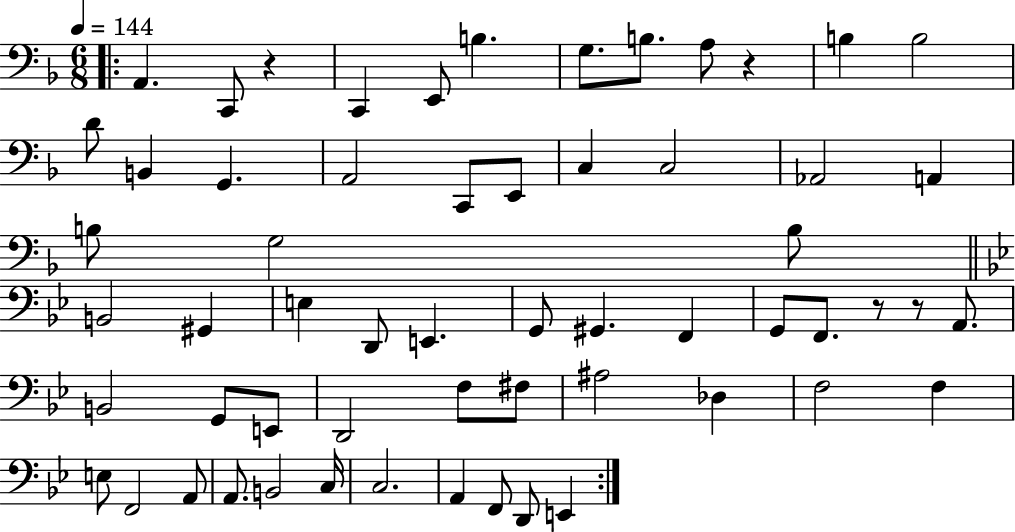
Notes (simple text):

A2/q. C2/e R/q C2/q E2/e B3/q. G3/e. B3/e. A3/e R/q B3/q B3/h D4/e B2/q G2/q. A2/h C2/e E2/e C3/q C3/h Ab2/h A2/q B3/e G3/h B3/e B2/h G#2/q E3/q D2/e E2/q. G2/e G#2/q. F2/q G2/e F2/e. R/e R/e A2/e. B2/h G2/e E2/e D2/h F3/e F#3/e A#3/h Db3/q F3/h F3/q E3/e F2/h A2/e A2/e. B2/h C3/s C3/h. A2/q F2/e D2/e E2/q